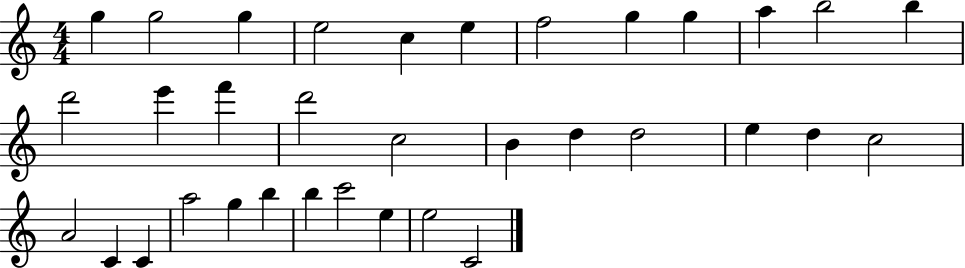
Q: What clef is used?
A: treble